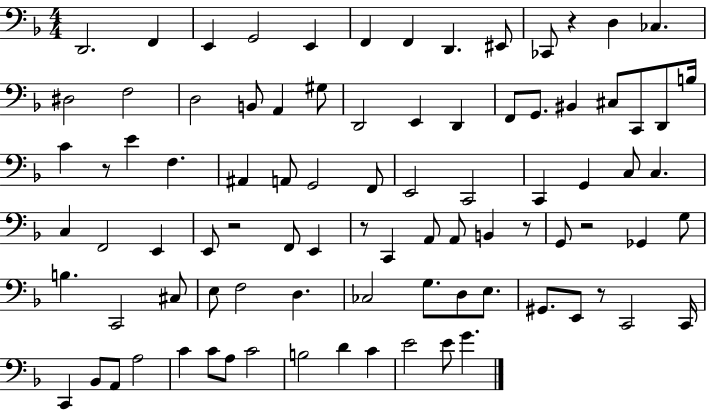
D2/h. F2/q E2/q G2/h E2/q F2/q F2/q D2/q. E#2/e Cb2/e R/q D3/q Cb3/q. D#3/h F3/h D3/h B2/e A2/q G#3/e D2/h E2/q D2/q F2/e G2/e. B#2/q C#3/e C2/e D2/e B3/s C4/q R/e E4/q F3/q. A#2/q A2/e G2/h F2/e E2/h C2/h C2/q G2/q C3/e C3/q. C3/q F2/h E2/q E2/e R/h F2/e E2/q R/e C2/q A2/e A2/e B2/q R/e G2/e R/h Gb2/q G3/e B3/q. C2/h C#3/e E3/e F3/h D3/q. Cb3/h G3/e. D3/e E3/e. G#2/e. E2/e R/e C2/h C2/s C2/q Bb2/e A2/e A3/h C4/q C4/e A3/e C4/h B3/h D4/q C4/q E4/h E4/e G4/q.